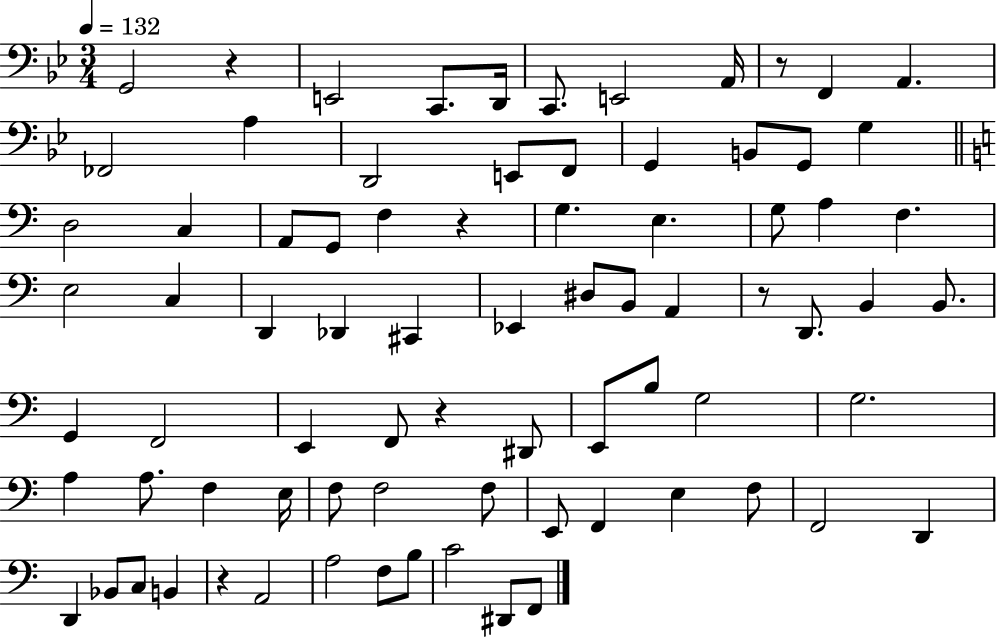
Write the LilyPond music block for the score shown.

{
  \clef bass
  \numericTimeSignature
  \time 3/4
  \key bes \major
  \tempo 4 = 132
  g,2 r4 | e,2 c,8. d,16 | c,8. e,2 a,16 | r8 f,4 a,4. | \break fes,2 a4 | d,2 e,8 f,8 | g,4 b,8 g,8 g4 | \bar "||" \break \key c \major d2 c4 | a,8 g,8 f4 r4 | g4. e4. | g8 a4 f4. | \break e2 c4 | d,4 des,4 cis,4 | ees,4 dis8 b,8 a,4 | r8 d,8. b,4 b,8. | \break g,4 f,2 | e,4 f,8 r4 dis,8 | e,8 b8 g2 | g2. | \break a4 a8. f4 e16 | f8 f2 f8 | e,8 f,4 e4 f8 | f,2 d,4 | \break d,4 bes,8 c8 b,4 | r4 a,2 | a2 f8 b8 | c'2 dis,8 f,8 | \break \bar "|."
}